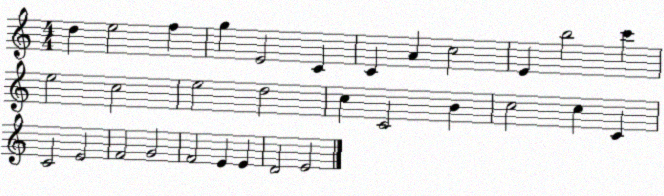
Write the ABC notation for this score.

X:1
T:
M:4/4
L:1/8
K:C
d2 e4 f2 | g2 E4 C2 | C2 A2 c4 | E2 b4 c'2 |
e4 c4 | e4 d4 | c2 C4 B2 | c4 c2 C2 |
C4 E4 | F4 G4 | F4 E2 E2 | D4 E4 |]